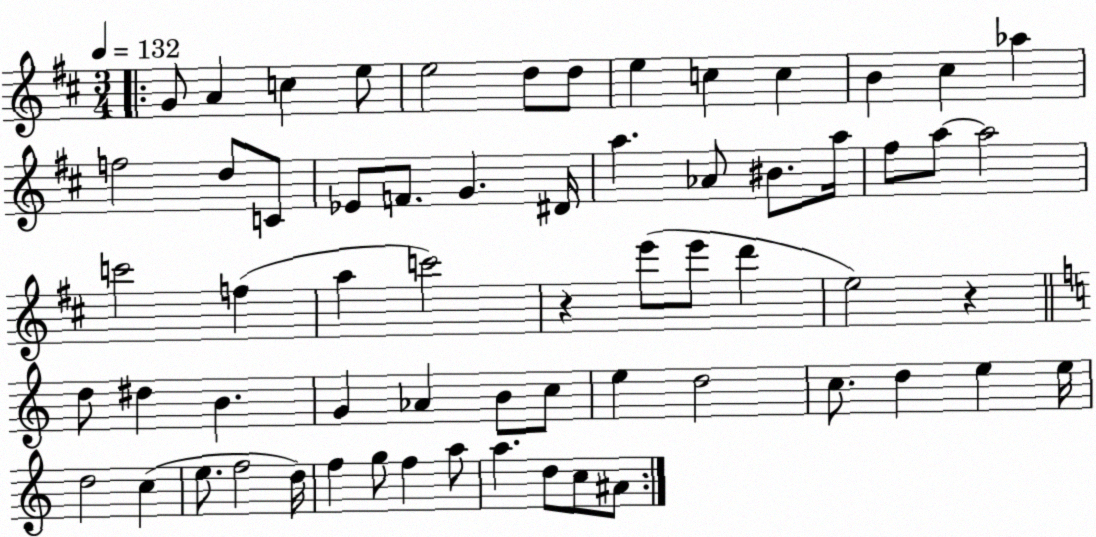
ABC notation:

X:1
T:
M:3/4
L:1/8
Q:1/4=132
K:D
|: G A2 =c2 e | e4 d d | e2 =c2 =c2 | B2 c2 _a2 |
=f4 d =C | _E =F3/2 G3 ^D/2 | a3 _A ^B3/2 =a/2 | f a- a4 |
=c'4 (=f2 | a2 =c'4) | z2 (e' e' d'2 | e4) z2 ||
K:C
d ^d2 B3 | G2 _A2 B c | e2 d4 | c3/2 d2 e2 e/2 |
d4 (c2 | e3/2 f4 d/2) | f2 g f2 a | a3 d c ^A :|